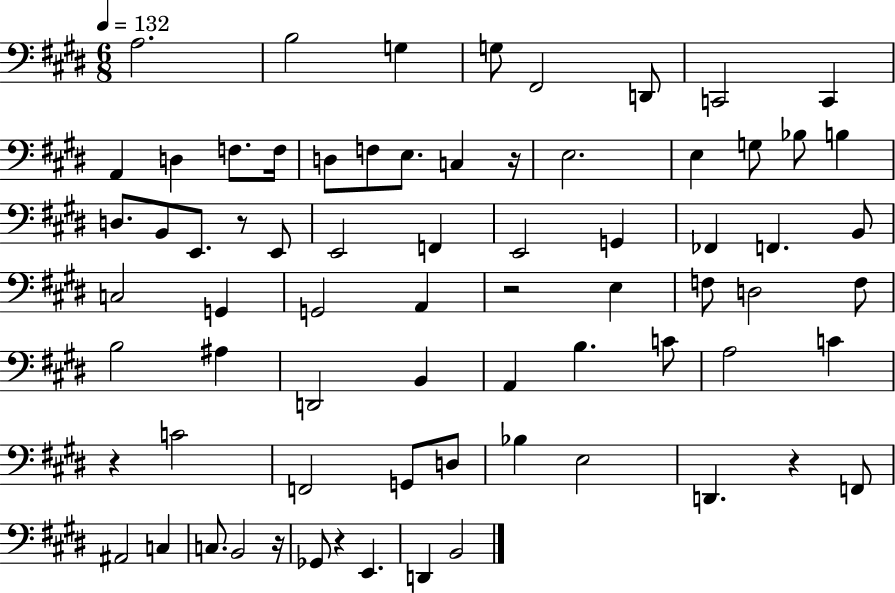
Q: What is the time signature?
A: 6/8